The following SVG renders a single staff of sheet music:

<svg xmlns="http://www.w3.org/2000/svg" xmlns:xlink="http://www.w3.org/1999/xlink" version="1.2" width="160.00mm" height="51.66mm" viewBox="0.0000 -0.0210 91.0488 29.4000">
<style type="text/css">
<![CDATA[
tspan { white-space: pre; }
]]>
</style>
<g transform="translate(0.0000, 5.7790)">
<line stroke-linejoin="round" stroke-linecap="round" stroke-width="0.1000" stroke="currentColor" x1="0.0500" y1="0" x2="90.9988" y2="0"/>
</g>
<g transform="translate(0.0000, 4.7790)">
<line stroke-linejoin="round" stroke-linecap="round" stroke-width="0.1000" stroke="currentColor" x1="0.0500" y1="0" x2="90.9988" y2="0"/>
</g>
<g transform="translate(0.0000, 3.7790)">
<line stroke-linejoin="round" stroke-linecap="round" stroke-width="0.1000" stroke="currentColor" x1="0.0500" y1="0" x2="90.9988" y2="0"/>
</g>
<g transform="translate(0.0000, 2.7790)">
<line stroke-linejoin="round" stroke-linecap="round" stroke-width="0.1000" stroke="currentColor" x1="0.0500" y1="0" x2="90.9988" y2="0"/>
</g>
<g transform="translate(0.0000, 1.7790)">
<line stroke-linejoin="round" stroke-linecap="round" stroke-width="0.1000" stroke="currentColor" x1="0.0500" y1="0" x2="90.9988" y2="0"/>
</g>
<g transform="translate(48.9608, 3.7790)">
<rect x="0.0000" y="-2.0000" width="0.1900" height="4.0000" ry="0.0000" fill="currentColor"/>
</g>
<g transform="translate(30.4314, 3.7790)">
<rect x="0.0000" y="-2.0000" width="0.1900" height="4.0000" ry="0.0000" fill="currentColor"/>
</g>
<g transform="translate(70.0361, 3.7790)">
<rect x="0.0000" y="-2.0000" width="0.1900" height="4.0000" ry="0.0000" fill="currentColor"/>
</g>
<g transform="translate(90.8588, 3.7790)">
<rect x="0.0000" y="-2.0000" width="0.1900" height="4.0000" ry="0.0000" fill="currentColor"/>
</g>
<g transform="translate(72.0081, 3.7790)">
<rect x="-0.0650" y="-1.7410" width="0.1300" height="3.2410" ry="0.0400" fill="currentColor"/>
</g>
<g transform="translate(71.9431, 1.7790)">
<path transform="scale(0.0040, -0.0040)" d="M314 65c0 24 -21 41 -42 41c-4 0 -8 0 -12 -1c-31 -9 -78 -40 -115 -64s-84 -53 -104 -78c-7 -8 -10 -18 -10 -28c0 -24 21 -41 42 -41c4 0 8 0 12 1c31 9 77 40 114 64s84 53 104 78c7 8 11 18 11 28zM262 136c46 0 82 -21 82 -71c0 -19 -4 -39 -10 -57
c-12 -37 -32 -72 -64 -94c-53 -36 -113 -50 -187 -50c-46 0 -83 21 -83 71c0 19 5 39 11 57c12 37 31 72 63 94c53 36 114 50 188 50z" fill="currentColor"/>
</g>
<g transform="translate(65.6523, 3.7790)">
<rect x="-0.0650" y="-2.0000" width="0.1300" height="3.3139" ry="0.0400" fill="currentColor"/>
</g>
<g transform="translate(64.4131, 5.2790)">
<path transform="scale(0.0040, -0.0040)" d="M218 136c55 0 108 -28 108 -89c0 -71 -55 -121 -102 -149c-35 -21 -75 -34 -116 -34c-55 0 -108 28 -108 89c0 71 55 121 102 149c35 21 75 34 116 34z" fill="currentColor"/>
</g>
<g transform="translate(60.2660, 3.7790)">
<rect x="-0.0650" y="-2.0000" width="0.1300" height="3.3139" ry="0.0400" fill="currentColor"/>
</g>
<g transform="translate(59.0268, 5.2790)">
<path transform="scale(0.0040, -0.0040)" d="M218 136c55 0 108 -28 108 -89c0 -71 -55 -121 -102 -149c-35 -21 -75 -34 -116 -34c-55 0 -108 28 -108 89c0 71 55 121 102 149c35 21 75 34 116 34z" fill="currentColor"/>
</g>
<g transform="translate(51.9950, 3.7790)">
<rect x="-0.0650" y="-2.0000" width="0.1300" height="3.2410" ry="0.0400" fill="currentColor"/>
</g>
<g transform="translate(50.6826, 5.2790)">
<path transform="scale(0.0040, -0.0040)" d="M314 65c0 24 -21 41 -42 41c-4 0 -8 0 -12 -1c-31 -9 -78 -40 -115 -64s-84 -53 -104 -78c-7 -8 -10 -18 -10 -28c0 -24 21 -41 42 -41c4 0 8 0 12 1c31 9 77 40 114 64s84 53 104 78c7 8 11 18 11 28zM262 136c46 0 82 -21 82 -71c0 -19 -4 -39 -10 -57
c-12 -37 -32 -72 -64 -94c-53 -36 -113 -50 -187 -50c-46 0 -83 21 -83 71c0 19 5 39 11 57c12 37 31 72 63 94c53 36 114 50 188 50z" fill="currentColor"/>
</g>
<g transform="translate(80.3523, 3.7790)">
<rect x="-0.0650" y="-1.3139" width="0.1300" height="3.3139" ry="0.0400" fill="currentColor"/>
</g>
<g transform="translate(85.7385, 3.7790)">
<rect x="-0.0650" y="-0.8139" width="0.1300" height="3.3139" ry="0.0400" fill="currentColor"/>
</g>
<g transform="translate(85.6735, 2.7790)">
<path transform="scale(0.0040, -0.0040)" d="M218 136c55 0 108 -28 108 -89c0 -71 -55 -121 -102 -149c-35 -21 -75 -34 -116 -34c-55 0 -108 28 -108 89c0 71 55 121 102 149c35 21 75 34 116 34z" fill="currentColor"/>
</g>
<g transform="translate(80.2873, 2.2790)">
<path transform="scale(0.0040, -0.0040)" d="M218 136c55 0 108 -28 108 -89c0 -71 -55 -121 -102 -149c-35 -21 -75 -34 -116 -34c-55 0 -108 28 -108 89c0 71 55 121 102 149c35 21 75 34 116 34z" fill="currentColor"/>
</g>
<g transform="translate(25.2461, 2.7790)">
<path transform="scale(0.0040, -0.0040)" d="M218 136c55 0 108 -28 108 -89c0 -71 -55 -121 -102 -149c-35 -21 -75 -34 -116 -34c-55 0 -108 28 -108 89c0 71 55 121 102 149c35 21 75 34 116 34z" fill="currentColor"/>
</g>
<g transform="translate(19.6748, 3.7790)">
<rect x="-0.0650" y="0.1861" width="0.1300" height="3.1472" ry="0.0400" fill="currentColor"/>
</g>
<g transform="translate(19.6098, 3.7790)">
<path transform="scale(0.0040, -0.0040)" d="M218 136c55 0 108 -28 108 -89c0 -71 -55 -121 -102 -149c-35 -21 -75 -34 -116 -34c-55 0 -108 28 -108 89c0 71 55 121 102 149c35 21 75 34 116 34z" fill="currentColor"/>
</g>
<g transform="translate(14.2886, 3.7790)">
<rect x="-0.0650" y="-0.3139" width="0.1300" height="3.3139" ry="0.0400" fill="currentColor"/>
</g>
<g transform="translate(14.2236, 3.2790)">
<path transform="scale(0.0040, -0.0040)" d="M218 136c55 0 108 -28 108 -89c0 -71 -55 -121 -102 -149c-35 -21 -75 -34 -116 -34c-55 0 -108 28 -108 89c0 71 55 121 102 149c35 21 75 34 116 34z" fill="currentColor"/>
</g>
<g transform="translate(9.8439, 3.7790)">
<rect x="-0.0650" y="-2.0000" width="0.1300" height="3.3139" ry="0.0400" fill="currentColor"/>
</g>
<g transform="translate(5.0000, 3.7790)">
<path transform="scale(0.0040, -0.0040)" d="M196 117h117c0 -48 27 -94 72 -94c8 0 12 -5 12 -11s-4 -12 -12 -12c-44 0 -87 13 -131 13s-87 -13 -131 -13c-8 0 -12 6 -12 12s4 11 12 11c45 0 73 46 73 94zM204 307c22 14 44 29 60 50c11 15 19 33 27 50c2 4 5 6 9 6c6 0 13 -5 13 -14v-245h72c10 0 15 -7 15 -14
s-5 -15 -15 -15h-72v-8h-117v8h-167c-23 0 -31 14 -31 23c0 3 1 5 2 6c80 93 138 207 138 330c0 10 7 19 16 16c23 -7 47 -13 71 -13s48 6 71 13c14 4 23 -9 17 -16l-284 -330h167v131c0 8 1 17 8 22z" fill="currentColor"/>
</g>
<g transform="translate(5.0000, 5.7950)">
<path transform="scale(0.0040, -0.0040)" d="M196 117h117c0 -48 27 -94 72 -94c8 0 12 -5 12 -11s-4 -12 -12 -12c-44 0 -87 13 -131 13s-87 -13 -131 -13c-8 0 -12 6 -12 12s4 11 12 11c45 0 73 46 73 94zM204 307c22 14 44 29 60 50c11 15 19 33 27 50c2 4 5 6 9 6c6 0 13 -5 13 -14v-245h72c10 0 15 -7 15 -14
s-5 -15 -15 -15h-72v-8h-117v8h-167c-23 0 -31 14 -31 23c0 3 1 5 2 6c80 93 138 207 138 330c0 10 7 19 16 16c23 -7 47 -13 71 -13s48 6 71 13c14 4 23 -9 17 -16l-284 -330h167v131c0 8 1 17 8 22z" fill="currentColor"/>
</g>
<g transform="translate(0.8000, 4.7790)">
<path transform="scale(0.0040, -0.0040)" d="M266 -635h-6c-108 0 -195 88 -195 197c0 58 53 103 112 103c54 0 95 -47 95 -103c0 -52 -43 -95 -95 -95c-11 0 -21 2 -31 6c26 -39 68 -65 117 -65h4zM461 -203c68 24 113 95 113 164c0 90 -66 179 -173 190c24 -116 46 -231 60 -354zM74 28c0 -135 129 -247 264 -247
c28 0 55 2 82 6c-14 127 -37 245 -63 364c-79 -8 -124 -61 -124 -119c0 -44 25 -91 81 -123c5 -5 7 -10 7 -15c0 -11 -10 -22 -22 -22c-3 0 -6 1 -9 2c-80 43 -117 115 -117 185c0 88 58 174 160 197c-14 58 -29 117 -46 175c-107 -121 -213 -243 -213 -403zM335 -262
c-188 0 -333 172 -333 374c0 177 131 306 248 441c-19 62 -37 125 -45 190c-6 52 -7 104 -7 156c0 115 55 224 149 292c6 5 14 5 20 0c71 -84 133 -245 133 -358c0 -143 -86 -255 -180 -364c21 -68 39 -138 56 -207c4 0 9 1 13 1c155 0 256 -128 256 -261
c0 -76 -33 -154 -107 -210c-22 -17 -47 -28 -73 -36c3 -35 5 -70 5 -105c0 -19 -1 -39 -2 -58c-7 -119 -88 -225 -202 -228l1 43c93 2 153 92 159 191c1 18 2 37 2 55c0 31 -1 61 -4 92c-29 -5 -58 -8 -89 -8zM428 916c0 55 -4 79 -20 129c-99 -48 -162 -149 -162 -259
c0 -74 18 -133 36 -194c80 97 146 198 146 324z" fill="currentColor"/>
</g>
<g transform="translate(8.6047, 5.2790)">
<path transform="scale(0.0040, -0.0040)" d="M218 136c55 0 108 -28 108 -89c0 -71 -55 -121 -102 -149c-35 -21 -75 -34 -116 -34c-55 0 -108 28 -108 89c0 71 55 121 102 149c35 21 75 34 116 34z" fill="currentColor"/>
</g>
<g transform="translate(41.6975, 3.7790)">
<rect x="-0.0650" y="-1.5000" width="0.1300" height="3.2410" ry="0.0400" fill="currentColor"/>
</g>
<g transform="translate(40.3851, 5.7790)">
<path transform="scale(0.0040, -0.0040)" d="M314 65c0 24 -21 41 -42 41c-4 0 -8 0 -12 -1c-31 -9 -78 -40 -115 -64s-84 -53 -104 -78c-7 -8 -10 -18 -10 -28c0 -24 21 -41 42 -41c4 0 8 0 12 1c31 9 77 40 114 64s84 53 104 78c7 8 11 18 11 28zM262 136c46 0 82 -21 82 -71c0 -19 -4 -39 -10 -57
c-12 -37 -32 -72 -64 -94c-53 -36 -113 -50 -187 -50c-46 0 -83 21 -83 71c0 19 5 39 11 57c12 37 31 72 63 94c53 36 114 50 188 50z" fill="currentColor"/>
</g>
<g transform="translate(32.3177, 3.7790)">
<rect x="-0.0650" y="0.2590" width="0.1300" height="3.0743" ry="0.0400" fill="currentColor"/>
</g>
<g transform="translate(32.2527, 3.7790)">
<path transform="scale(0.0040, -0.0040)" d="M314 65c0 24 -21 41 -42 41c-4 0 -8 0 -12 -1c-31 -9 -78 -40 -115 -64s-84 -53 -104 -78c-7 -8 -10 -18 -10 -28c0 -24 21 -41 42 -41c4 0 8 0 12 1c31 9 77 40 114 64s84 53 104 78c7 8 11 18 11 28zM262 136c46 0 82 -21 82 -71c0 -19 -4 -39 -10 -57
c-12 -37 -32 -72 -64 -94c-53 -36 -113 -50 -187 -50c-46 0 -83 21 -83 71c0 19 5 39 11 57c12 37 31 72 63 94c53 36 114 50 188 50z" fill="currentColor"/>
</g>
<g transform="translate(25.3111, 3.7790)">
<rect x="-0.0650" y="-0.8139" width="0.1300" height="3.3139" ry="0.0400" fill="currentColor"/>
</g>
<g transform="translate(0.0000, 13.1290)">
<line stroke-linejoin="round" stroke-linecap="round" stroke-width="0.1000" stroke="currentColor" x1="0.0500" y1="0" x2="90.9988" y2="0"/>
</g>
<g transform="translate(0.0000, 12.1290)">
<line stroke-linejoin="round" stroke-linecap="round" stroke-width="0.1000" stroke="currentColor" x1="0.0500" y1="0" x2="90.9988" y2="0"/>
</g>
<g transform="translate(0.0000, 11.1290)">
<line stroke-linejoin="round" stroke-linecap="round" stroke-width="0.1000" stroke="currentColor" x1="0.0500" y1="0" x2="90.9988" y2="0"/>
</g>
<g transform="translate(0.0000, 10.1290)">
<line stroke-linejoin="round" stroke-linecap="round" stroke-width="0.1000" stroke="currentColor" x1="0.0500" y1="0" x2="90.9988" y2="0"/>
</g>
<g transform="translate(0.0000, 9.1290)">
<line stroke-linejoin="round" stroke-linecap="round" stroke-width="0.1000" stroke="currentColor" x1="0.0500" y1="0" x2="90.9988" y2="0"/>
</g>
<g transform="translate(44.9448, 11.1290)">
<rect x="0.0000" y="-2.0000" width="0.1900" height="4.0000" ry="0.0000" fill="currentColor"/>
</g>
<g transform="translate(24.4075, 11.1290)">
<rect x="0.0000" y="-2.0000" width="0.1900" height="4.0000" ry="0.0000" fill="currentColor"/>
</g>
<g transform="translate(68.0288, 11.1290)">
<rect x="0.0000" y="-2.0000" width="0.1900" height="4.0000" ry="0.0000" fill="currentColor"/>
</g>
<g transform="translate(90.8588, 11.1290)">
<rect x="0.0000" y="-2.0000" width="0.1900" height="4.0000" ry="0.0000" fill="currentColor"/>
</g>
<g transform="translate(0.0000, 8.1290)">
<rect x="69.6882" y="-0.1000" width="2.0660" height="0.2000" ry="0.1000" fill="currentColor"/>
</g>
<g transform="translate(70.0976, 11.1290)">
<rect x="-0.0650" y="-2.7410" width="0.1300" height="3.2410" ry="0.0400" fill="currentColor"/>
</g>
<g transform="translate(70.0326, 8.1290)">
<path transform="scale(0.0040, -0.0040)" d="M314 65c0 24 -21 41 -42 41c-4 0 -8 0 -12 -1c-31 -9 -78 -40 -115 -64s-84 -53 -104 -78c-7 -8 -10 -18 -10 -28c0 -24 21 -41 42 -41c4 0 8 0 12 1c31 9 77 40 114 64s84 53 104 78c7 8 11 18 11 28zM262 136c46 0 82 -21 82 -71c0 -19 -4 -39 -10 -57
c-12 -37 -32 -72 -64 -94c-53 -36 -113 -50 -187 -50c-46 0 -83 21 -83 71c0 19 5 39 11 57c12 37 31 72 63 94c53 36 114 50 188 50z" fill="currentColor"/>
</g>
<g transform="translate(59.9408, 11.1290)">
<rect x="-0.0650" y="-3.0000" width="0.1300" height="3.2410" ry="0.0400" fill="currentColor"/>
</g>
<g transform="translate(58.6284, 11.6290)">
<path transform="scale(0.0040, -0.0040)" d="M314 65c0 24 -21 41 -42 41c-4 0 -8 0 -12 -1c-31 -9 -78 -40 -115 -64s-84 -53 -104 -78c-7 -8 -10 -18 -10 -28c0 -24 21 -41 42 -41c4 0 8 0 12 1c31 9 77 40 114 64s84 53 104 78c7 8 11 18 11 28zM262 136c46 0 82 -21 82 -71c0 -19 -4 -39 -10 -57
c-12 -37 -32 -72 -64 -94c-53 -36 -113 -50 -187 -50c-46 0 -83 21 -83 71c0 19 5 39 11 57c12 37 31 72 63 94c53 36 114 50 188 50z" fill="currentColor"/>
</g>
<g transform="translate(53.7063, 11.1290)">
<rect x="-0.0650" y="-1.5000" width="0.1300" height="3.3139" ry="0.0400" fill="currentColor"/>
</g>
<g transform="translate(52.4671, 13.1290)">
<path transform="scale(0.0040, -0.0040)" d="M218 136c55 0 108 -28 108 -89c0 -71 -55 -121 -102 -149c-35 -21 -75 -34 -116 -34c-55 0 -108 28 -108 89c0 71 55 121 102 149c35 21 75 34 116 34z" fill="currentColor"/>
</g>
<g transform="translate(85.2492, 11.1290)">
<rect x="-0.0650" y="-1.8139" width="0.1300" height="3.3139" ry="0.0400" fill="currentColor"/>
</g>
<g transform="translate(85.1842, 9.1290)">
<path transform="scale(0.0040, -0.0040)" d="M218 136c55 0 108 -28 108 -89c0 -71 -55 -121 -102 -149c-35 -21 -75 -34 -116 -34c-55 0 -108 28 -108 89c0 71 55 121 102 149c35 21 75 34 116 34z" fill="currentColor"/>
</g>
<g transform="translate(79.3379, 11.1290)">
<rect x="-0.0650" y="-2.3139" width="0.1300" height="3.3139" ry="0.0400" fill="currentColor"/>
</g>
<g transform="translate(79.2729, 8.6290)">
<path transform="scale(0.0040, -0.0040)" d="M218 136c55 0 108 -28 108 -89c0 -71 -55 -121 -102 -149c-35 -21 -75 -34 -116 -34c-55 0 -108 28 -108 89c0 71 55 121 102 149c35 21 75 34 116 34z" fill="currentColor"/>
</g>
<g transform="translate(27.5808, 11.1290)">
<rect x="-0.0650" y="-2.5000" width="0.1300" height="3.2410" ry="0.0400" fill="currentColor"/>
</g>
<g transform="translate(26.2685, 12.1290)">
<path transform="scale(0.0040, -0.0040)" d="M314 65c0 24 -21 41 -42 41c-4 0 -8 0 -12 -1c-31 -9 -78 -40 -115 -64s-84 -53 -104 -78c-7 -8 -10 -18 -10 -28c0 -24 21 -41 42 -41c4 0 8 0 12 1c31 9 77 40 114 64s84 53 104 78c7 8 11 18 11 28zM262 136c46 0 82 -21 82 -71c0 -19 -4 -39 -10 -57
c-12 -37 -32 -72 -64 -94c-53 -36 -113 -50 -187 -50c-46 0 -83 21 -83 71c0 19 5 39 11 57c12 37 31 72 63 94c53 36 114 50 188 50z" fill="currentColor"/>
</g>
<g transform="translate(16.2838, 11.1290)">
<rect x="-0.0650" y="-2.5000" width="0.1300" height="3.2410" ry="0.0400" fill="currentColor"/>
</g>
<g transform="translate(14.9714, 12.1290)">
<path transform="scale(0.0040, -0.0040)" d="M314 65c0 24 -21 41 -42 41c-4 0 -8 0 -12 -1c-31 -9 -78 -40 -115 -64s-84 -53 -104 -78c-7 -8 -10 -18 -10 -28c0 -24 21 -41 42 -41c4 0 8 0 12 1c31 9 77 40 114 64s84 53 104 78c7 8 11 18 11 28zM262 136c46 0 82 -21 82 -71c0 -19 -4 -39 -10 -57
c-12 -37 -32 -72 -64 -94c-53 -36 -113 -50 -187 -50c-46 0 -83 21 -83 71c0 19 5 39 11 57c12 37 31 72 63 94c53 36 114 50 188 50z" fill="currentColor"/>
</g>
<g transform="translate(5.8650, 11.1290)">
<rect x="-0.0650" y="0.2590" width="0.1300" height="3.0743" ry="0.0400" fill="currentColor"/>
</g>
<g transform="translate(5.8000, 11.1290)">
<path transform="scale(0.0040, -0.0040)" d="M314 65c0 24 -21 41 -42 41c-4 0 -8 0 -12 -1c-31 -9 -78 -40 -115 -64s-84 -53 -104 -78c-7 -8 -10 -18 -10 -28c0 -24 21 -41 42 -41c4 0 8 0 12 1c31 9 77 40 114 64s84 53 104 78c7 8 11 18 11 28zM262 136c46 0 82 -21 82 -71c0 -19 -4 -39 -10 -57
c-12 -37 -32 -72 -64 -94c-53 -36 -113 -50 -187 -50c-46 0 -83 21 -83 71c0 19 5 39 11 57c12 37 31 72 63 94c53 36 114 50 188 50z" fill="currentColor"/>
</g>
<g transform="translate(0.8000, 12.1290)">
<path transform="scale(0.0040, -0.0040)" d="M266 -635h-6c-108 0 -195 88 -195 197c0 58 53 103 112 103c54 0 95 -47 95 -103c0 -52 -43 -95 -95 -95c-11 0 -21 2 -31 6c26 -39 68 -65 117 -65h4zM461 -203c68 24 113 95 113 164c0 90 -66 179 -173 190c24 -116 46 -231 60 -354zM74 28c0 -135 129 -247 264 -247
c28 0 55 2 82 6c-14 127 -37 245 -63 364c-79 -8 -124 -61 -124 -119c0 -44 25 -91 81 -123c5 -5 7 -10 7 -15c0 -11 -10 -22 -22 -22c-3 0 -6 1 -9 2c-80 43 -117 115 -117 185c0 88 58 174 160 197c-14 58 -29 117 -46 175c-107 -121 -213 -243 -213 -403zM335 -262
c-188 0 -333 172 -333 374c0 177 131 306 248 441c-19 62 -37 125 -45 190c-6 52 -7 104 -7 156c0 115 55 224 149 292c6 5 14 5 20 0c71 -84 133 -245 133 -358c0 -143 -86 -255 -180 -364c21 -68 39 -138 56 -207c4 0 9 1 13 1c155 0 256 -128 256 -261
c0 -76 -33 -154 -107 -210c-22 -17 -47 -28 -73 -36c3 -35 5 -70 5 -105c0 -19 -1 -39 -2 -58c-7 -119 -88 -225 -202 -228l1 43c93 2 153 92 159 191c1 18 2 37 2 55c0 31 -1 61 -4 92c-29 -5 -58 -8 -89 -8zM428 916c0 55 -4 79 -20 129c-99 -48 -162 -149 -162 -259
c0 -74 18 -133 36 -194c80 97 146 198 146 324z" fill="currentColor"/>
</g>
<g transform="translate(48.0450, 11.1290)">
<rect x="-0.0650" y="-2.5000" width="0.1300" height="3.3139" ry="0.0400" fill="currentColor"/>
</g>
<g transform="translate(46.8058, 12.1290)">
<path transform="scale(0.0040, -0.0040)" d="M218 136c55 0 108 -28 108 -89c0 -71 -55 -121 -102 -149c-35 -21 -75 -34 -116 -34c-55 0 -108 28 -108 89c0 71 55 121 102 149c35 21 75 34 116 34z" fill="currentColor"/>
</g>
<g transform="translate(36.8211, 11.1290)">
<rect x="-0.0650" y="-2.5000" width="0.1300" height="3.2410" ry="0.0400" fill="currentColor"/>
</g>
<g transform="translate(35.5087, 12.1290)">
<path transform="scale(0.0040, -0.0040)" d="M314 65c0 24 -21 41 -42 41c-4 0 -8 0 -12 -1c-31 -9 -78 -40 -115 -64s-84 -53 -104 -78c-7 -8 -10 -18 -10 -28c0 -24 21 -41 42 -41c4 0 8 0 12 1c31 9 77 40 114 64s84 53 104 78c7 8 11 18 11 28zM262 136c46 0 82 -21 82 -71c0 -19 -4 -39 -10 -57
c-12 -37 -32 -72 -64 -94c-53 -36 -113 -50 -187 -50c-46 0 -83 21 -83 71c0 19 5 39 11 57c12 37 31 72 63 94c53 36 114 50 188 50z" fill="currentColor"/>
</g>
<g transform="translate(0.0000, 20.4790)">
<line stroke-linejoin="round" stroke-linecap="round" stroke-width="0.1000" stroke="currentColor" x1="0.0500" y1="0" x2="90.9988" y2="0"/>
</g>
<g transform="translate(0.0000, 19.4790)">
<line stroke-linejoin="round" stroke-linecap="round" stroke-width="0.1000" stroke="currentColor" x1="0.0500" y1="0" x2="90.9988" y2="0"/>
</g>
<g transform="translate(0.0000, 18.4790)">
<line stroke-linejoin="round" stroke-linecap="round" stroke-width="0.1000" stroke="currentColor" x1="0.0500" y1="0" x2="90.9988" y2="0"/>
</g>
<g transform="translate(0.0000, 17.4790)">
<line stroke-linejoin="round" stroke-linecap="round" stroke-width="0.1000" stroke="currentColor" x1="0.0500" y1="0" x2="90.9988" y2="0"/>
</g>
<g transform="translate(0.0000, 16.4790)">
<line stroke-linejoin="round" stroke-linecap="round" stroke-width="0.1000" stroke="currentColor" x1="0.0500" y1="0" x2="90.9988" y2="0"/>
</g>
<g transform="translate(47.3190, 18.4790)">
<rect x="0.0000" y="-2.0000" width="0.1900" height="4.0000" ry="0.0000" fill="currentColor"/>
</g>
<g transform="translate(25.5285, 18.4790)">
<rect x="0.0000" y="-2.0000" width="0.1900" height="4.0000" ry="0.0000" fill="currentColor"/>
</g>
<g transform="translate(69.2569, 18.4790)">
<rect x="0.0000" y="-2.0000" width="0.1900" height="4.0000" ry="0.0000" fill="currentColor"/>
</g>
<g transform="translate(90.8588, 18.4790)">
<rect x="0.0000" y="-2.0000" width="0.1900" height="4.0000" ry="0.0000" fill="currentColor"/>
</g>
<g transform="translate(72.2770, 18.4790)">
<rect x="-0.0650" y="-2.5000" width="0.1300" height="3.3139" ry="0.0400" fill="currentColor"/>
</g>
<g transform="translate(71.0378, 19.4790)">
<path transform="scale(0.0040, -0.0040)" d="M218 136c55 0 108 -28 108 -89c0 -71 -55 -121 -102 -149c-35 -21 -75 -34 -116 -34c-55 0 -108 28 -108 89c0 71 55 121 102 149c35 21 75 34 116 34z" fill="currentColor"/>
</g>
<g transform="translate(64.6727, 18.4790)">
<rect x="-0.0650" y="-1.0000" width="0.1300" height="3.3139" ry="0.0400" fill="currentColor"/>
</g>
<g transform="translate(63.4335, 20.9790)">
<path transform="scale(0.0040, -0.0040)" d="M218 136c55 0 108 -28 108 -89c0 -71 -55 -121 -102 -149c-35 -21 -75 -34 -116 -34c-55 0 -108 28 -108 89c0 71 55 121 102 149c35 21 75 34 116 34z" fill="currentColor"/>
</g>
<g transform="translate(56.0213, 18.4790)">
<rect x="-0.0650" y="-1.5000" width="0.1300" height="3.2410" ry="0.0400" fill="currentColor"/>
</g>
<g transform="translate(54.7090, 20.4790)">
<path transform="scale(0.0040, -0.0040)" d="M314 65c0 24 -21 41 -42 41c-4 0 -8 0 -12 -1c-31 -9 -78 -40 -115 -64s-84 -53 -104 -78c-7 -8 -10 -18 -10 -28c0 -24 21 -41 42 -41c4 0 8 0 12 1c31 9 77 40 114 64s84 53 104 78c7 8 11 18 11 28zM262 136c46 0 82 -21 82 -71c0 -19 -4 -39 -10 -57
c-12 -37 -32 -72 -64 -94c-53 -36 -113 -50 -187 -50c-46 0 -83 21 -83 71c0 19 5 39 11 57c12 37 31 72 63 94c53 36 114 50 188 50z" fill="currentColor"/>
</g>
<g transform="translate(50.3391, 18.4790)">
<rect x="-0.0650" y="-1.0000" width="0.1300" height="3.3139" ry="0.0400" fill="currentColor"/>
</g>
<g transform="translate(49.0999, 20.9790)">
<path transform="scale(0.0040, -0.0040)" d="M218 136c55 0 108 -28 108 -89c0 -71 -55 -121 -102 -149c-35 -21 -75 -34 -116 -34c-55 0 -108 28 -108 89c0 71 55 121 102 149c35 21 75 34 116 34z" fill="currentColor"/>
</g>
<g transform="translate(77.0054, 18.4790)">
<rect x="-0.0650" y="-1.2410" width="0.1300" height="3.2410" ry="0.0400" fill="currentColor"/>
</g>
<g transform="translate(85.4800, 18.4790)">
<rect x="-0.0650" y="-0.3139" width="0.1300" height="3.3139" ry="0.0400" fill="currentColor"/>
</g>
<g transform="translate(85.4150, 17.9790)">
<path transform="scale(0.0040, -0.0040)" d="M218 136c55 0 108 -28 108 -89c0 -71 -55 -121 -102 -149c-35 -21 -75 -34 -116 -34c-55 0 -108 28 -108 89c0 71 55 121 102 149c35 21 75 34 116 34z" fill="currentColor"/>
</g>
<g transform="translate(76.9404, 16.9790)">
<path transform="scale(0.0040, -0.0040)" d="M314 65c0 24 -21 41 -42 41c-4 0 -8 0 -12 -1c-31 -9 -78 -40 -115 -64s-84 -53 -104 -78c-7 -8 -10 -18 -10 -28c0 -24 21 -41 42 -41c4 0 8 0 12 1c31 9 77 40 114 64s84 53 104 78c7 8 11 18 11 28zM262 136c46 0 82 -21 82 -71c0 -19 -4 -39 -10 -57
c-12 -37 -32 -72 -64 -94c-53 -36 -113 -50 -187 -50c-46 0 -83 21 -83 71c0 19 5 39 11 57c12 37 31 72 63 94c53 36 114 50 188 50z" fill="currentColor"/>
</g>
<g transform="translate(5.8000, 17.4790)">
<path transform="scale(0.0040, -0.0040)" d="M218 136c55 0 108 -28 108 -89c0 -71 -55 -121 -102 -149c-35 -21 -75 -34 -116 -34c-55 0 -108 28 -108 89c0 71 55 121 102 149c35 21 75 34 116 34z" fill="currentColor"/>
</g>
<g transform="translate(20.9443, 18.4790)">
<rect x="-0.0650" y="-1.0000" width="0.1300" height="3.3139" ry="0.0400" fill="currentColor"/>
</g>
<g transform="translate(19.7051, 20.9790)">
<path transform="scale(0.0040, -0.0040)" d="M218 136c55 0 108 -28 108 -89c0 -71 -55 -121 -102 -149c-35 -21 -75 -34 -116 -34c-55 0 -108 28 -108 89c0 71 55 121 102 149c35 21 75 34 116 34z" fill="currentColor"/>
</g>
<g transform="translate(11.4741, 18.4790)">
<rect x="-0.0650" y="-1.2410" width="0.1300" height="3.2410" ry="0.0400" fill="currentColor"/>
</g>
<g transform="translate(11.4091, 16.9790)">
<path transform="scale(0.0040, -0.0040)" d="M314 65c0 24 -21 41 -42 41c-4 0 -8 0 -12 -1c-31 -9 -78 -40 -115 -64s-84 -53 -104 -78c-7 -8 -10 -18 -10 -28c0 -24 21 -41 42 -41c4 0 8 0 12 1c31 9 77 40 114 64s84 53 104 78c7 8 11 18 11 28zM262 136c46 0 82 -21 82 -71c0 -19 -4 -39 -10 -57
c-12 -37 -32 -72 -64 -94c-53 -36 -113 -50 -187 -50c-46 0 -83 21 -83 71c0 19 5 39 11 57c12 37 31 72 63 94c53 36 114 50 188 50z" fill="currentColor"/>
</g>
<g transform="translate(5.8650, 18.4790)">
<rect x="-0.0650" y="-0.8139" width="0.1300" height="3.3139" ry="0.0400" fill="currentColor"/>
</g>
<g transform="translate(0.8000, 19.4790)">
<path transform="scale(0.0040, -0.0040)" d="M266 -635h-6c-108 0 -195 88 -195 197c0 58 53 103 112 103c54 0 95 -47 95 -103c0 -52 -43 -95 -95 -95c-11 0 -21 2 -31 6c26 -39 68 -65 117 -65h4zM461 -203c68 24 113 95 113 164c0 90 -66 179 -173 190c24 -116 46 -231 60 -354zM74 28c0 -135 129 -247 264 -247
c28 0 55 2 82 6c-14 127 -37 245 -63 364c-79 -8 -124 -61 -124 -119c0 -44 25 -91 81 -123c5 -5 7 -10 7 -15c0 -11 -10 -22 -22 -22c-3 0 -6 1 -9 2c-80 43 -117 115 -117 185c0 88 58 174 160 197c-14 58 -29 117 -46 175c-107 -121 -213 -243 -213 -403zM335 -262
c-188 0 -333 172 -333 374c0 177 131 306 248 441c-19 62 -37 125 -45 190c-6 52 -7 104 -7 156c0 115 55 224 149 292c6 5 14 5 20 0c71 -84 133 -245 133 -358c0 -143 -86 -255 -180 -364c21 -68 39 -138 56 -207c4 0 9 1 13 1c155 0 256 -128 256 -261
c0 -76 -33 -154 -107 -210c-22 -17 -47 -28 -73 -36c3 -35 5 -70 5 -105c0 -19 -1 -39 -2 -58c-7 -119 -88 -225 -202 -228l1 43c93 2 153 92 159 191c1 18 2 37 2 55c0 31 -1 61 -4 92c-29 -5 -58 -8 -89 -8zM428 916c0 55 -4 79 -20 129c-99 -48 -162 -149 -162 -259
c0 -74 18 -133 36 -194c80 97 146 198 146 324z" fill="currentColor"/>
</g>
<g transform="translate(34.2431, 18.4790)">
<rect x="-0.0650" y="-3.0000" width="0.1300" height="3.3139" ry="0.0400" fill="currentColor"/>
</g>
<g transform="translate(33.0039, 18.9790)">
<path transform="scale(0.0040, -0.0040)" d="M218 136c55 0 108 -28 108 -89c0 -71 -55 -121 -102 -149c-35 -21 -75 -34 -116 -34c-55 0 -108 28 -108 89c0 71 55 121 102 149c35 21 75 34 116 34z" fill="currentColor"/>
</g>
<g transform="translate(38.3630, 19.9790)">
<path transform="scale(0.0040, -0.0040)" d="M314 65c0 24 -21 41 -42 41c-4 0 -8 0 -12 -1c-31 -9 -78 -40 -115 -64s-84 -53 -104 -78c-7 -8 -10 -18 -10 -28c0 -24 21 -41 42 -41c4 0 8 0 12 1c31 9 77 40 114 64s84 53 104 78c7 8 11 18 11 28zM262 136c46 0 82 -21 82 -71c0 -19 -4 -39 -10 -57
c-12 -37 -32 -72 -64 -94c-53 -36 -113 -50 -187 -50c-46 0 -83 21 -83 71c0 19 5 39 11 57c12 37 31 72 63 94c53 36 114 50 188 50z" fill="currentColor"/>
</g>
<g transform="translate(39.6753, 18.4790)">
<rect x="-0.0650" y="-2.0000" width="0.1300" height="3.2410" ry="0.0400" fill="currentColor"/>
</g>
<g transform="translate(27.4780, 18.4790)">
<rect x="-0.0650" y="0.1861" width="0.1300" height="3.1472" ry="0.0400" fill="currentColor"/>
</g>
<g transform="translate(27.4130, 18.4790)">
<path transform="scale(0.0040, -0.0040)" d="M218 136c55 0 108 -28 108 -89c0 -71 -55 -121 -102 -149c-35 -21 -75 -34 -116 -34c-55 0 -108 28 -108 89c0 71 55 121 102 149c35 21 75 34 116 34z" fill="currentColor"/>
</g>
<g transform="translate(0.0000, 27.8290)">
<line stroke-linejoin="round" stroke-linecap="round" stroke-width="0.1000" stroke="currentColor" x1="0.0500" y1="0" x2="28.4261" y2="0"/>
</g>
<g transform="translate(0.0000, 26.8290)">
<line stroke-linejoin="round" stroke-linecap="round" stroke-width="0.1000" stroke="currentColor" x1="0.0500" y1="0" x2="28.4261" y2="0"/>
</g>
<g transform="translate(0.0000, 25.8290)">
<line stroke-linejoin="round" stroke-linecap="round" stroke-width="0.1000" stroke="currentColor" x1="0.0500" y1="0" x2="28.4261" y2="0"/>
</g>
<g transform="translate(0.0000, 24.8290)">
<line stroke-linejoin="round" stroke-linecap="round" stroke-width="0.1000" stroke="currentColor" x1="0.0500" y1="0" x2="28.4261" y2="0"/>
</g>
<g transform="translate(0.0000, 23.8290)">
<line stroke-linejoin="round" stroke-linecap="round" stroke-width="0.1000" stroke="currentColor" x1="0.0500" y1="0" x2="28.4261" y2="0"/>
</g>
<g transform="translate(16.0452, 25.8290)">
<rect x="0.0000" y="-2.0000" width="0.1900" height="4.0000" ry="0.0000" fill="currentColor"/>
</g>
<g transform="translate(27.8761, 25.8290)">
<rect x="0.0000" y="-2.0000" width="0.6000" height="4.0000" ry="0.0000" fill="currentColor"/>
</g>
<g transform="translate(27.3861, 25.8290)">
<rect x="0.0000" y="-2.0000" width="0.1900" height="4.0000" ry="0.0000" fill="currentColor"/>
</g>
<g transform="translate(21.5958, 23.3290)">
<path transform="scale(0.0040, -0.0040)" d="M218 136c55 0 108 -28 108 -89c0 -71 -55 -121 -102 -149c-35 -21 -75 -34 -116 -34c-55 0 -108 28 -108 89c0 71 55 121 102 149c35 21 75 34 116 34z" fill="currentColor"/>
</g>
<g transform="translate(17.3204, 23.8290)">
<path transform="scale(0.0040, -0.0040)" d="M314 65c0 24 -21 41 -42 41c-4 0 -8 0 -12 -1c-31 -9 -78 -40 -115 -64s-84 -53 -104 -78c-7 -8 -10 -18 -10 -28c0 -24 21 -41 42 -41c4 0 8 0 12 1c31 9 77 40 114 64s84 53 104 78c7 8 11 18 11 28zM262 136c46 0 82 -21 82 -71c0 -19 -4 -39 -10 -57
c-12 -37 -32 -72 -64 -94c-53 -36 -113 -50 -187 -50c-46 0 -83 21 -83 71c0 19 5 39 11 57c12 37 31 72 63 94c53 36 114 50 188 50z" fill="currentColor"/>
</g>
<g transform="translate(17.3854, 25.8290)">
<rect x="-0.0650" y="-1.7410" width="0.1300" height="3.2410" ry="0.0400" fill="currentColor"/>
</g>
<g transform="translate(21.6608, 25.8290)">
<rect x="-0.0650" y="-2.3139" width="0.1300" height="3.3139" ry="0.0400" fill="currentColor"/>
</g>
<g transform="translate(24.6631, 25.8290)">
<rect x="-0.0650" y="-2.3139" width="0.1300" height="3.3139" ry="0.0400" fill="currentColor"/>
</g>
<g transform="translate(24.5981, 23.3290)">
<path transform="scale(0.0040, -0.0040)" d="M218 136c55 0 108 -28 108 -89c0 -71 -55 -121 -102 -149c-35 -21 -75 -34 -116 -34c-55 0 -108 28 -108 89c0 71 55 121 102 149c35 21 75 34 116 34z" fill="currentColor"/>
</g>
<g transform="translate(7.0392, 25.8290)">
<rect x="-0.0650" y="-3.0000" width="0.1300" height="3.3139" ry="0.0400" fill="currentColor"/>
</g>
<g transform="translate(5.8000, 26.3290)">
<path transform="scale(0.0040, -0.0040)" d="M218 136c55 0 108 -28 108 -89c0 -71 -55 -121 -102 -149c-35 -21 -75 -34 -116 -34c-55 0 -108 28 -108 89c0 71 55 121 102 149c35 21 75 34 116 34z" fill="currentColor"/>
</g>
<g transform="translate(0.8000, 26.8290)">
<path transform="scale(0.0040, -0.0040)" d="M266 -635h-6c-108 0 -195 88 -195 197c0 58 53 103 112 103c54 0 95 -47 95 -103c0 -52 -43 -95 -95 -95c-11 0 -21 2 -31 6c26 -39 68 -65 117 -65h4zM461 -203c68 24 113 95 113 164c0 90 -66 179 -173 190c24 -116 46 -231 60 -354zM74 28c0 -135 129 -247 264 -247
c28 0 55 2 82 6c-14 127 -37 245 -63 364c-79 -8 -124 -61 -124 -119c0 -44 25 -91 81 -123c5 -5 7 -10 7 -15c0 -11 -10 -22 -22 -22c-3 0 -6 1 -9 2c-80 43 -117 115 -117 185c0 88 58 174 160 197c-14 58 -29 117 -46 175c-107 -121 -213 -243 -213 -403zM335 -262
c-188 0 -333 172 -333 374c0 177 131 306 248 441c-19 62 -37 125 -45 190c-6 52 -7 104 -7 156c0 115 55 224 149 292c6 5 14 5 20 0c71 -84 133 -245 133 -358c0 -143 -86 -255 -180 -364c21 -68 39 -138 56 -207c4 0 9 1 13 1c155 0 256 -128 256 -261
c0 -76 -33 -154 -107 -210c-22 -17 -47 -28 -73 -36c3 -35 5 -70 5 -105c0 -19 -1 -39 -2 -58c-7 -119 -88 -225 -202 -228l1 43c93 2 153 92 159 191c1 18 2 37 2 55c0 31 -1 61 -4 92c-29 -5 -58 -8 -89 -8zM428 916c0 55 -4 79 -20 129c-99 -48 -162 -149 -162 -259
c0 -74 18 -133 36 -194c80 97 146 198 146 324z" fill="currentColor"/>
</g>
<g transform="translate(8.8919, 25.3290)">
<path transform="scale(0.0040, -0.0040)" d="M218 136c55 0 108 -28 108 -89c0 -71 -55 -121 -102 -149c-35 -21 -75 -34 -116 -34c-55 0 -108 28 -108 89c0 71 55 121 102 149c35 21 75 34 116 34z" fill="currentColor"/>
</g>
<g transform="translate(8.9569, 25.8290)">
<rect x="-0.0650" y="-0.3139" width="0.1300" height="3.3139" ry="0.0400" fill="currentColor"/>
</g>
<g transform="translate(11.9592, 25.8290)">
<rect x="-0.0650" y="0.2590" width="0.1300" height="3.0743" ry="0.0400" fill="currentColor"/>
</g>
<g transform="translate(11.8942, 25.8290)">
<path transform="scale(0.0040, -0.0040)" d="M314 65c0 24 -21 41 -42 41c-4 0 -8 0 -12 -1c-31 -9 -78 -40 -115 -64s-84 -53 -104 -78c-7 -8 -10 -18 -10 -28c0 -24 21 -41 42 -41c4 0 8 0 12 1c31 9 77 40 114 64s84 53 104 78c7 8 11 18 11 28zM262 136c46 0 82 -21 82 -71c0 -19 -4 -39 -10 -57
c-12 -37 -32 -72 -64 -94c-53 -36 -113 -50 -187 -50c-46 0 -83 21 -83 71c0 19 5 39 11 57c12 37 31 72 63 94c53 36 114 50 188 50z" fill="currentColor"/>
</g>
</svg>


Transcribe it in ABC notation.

X:1
T:
M:4/4
L:1/8
K:C
F2 c2 B2 d2 | B4 E4 | F4 F2 F2 | f4 e2 d2 |
B4 G4 | G4 G4 | G2 E2 A4 | a4 g2 f2 |
d2 e4 D2 | B2 A2 F4 | D2 E4 D2 | G2 e4 c2 |
A2 c2 B4 | f4 g2 g2 |]